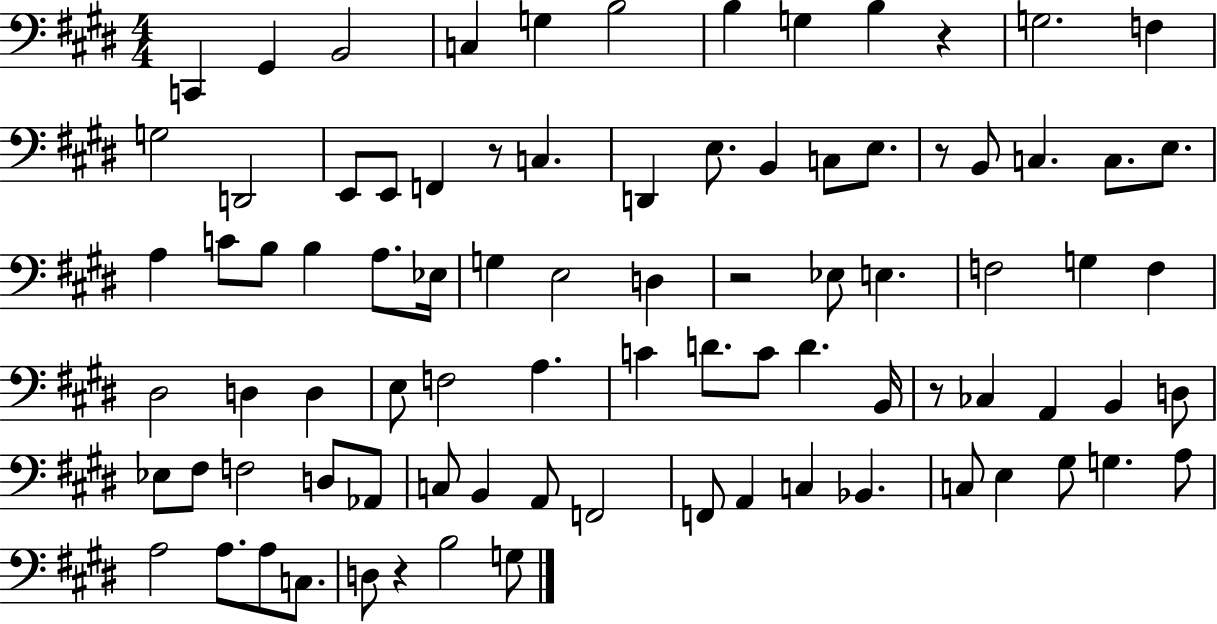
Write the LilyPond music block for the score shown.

{
  \clef bass
  \numericTimeSignature
  \time 4/4
  \key e \major
  c,4 gis,4 b,2 | c4 g4 b2 | b4 g4 b4 r4 | g2. f4 | \break g2 d,2 | e,8 e,8 f,4 r8 c4. | d,4 e8. b,4 c8 e8. | r8 b,8 c4. c8. e8. | \break a4 c'8 b8 b4 a8. ees16 | g4 e2 d4 | r2 ees8 e4. | f2 g4 f4 | \break dis2 d4 d4 | e8 f2 a4. | c'4 d'8. c'8 d'4. b,16 | r8 ces4 a,4 b,4 d8 | \break ees8 fis8 f2 d8 aes,8 | c8 b,4 a,8 f,2 | f,8 a,4 c4 bes,4. | c8 e4 gis8 g4. a8 | \break a2 a8. a8 c8. | d8 r4 b2 g8 | \bar "|."
}